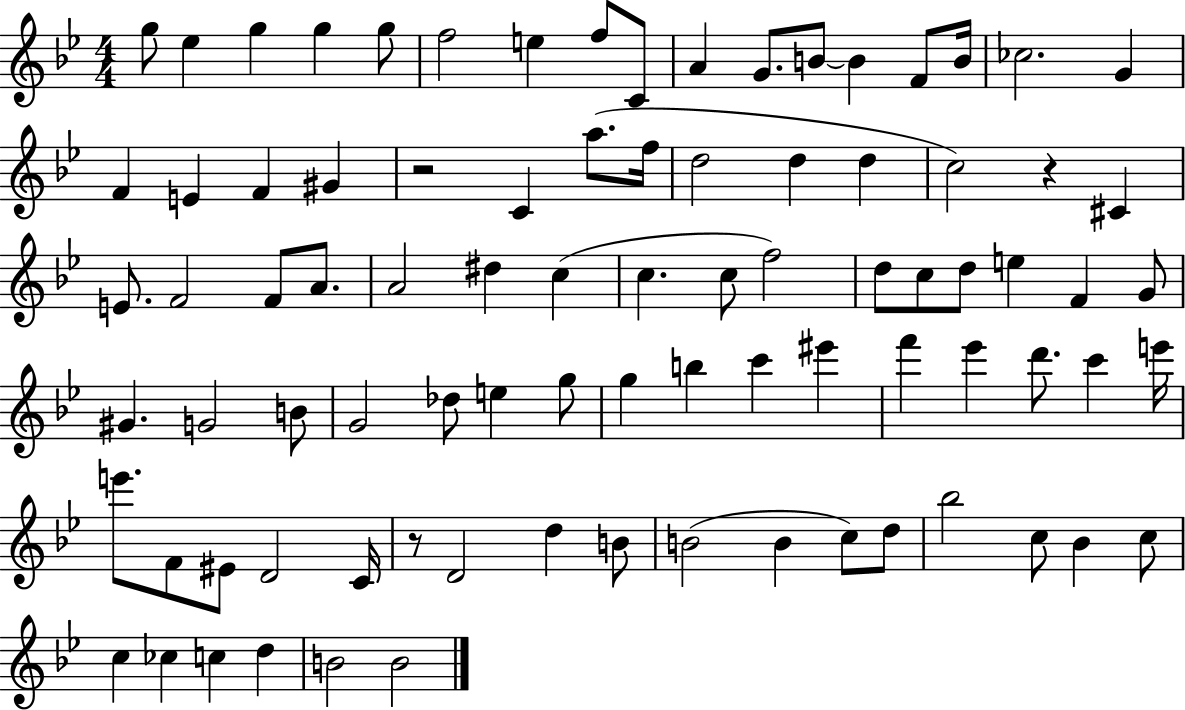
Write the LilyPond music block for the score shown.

{
  \clef treble
  \numericTimeSignature
  \time 4/4
  \key bes \major
  g''8 ees''4 g''4 g''4 g''8 | f''2 e''4 f''8 c'8 | a'4 g'8. b'8~ b'4 f'8 b'16 | ces''2. g'4 | \break f'4 e'4 f'4 gis'4 | r2 c'4 a''8.( f''16 | d''2 d''4 d''4 | c''2) r4 cis'4 | \break e'8. f'2 f'8 a'8. | a'2 dis''4 c''4( | c''4. c''8 f''2) | d''8 c''8 d''8 e''4 f'4 g'8 | \break gis'4. g'2 b'8 | g'2 des''8 e''4 g''8 | g''4 b''4 c'''4 eis'''4 | f'''4 ees'''4 d'''8. c'''4 e'''16 | \break e'''8. f'8 eis'8 d'2 c'16 | r8 d'2 d''4 b'8 | b'2( b'4 c''8) d''8 | bes''2 c''8 bes'4 c''8 | \break c''4 ces''4 c''4 d''4 | b'2 b'2 | \bar "|."
}